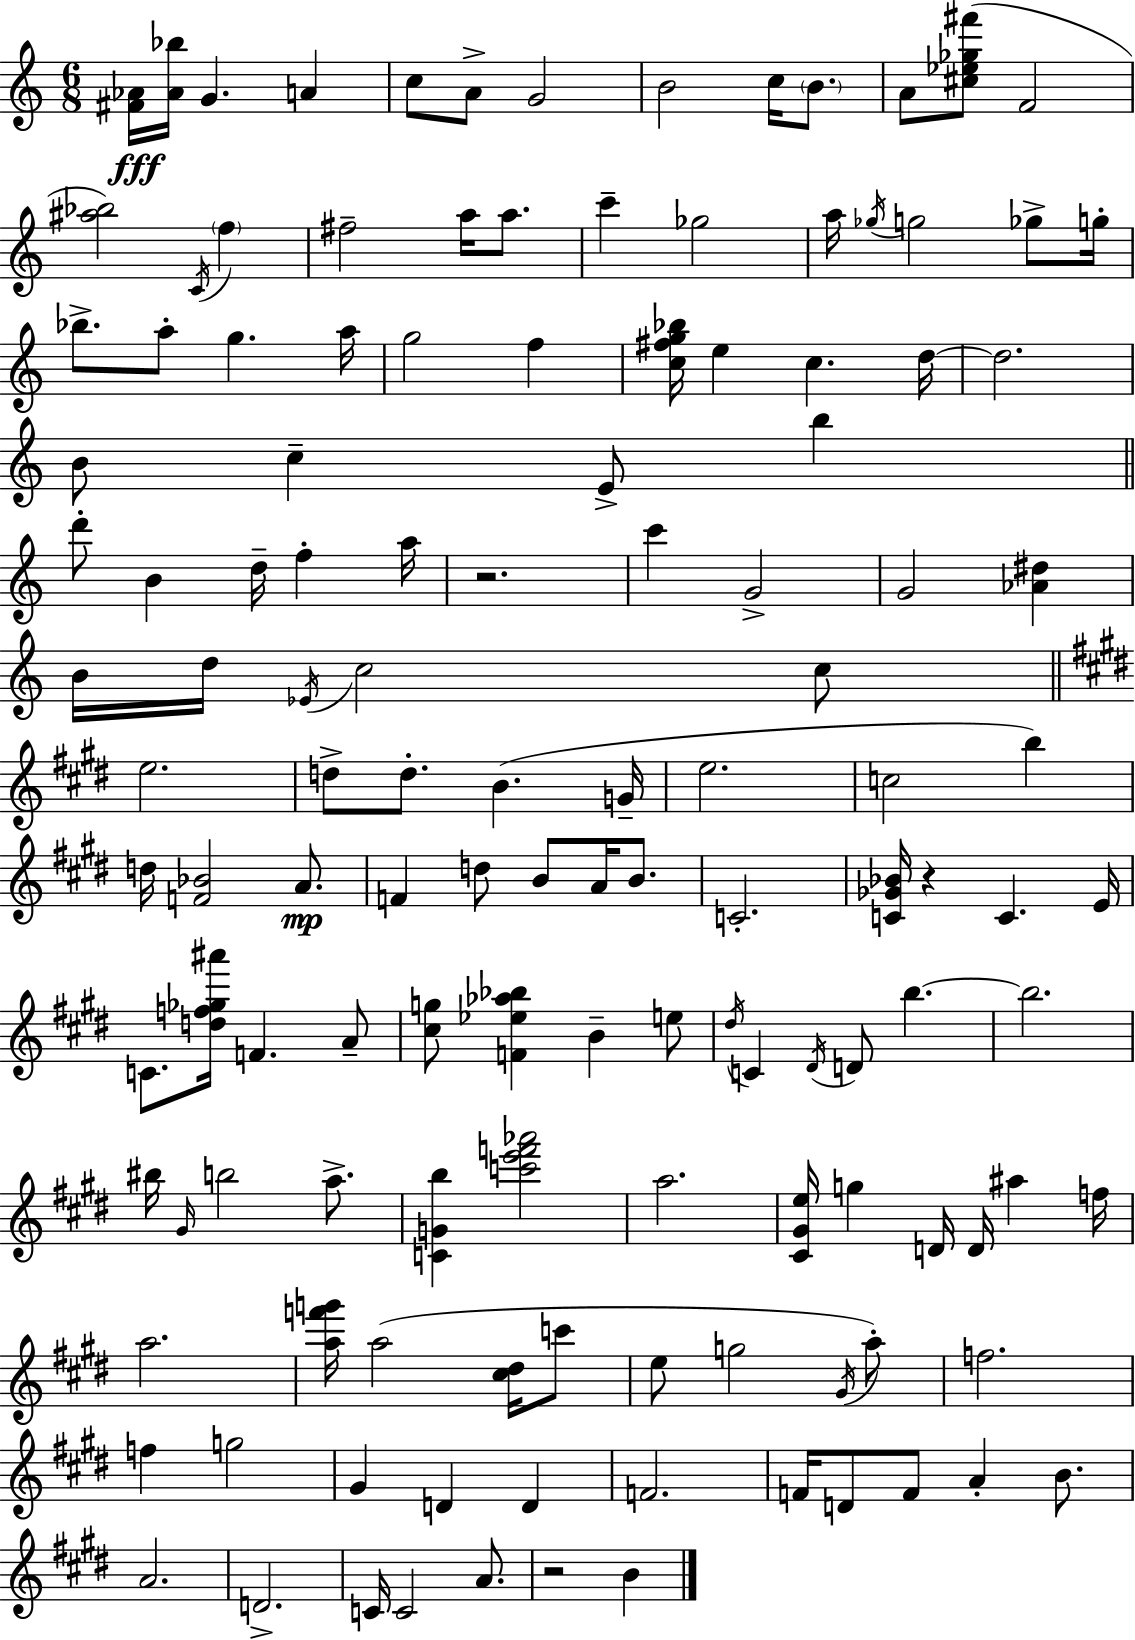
[F#4,Ab4]/s [Ab4,Bb5]/s G4/q. A4/q C5/e A4/e G4/h B4/h C5/s B4/e. A4/e [C#5,Eb5,Gb5,F#6]/e F4/h [A#5,Bb5]/h {C4/s} F5/q F#5/h A5/s A5/e. C6/q Gb5/h A5/s {Gb5/s} G5/h Gb5/e G5/s Bb5/e. A5/e G5/q. A5/s G5/h F5/q [C5,F#5,G5,Bb5]/s E5/q C5/q. D5/s D5/h. B4/e C5/q E4/e B5/q D6/e B4/q D5/s F5/q A5/s R/h. C6/q G4/h G4/h [Ab4,D#5]/q B4/s D5/s {Eb4/s} C5/h C5/e E5/h. D5/e D5/e. B4/q. G4/s E5/h. C5/h B5/q D5/s [F4,Bb4]/h A4/e. F4/q D5/e B4/e A4/s B4/e. C4/h. [C4,Gb4,Bb4]/s R/q C4/q. E4/s C4/e. [D5,F5,Gb5,A#6]/s F4/q. A4/e [C#5,G5]/e [F4,Eb5,Ab5,Bb5]/q B4/q E5/e {D#5/s} C4/q {D#4/s} D4/e B5/q. B5/h. B#5/s {G#4/s} B5/h A5/e. [C4,G4,B5]/q [C6,E6,F6,Ab6]/h A5/h. [C#4,G#4,E5]/s G5/q D4/s D4/s A#5/q F5/s A5/h. [A5,F6,G6]/s A5/h [C#5,D#5]/s C6/e E5/e G5/h {G#4/s} A5/e F5/h. F5/q G5/h G#4/q D4/q D4/q F4/h. F4/s D4/e F4/e A4/q B4/e. A4/h. D4/h. C4/s C4/h A4/e. R/h B4/q